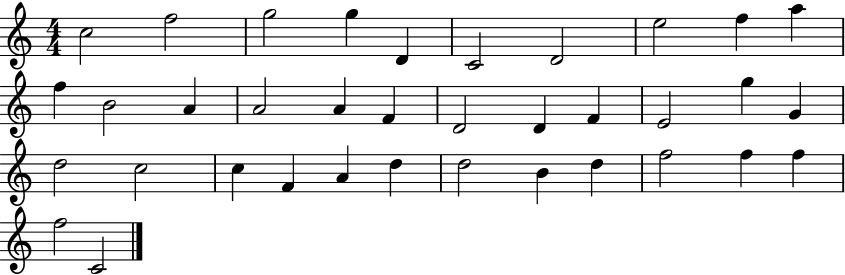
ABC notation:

X:1
T:
M:4/4
L:1/8
K:C
c4 f4 | g4 g2 D2 | C4 D4 | e4 f2 a2 |
f2 B4 A2 | A4 A2 F2 | D4 D2 F2 | E4 g2 G2 |
d4 c4 | c2 F2 A2 d2 | d4 B2 d2 | f4 f2 f2 |
f4 C4 |]